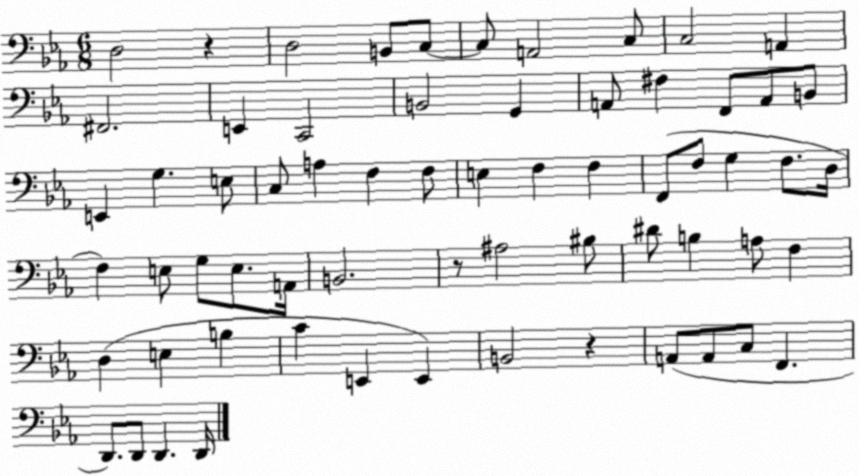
X:1
T:
M:6/8
L:1/8
K:Eb clef=bass
D,4 z2 | D,4 =B,, C,- | C, =A,,4 C, | C,4 =A,,2 |
^F,,6 | =E,,2 C,,4 | =B,,4 G,,2 | =A,, ^F,2 =F,, =A,, =B,, |
=E,,2 G,3 =E, | C, =A,2 F,2 F, | =E,2 F,2 F,2 | (F,, F, G,2 F,3/2 D,/2 |
F,2) =E, G, =E,3/2 =A,,/2 | =B,,6 | z ^A,4 ^B, | ^D =B,2 =A, F,2 |
(D,2 =E,2 =B,2 | C2 =E,,2 =E,,2) | =B,,4 z2 | (=A,, =A,, C, F,,3 |
D,,3/2) D,, D,,3 D,,/2 |]